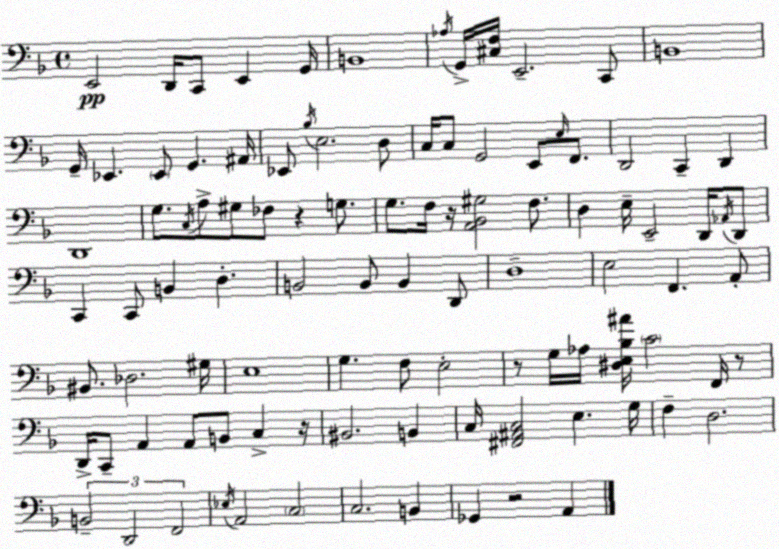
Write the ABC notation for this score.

X:1
T:
M:C
L:1/8
K:F clef=bass
!pp!E,,4 D,,/2 C,, E,,2 G,,/2 | =B,,8 | {/_A,/2} !accent!G,,/2 [^C,F,]/2 !tenuto!E,,6 =C,, | =B,,8 |
!tenuto!G,,/2 _E,,3 _E,, G,,3 ^A,,/2 | _E,, {/B,/2} =E,6 D, | C,/2 C, G,,4 E,, {E,/2} F,,3/2 | D,,4 !tenuto!C,,2 D,,2 |
D,,8 | G,3/2 {/C,/2} !accent!A, ^G, _F, z2 =G,3/2 | G,3/2 F,/2 z/2 [A,,B,,^G,]4 F,3/2 | D,2 !tenuto!E,/2 !tenuto!E,,4 D,,/2 {/_A,,/2} D,, |
C,,2 C,, =B,,2 .D,3 | =B,,4 =B,, =B,,2 D,, | !tenuto!D,8 | E,4 F,,3 .A,, |
^B,,3/2 _D,6 ^G,/2 | E,8 | G,3 F, .E,4 | z G,/2 _A,/2 [^D,E,B,^A]/2 C4 F,,/2 z |
!accent!D,,/2 !tenuto!C,, A,,2 A,, =B,, !accent!C,2 z/2 | ^B,,6 =B,,2 | C,/2 [^F,,^A,,C,]4 E,3 G,/2 | !tenuto!F,2 D,6 |
(3!tenuto!=B,,4 D,,4 F,,4 | {/_E,/2} A,,4 C,4 | C,6 =B,,2 | _G,,2 z4 A,,2 |]